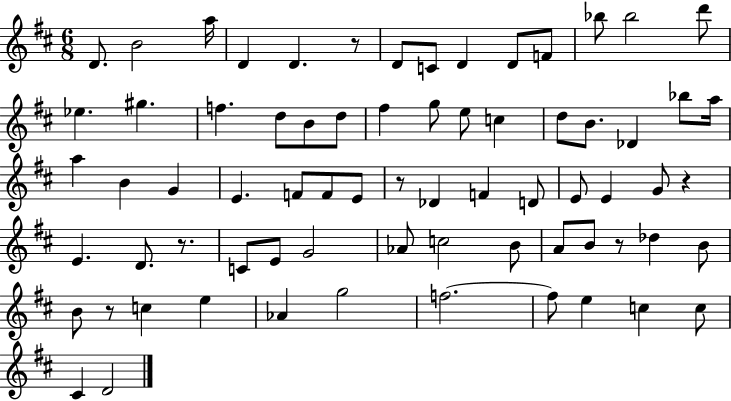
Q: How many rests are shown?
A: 6